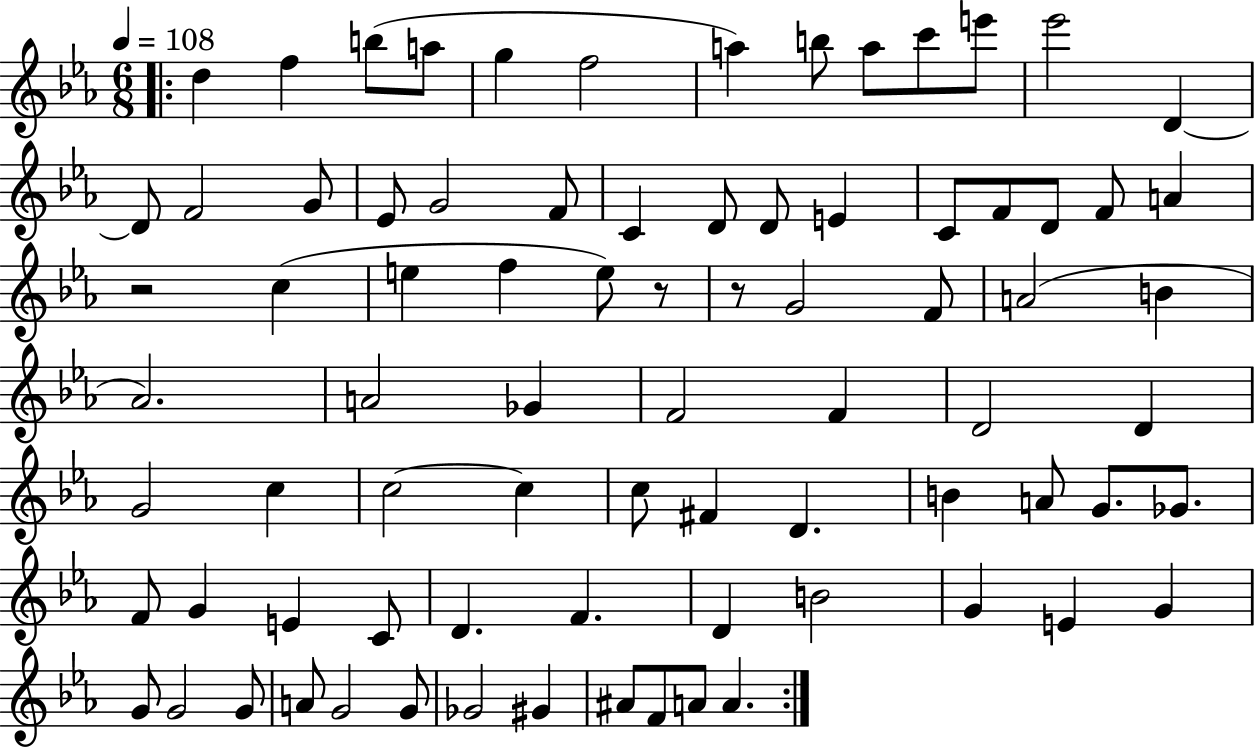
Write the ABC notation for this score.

X:1
T:
M:6/8
L:1/8
Q:1/4=108
K:Eb
|: d2 f2 (=b =a | g2 f4 | =a2) =b =a c' =e' | e'4 D2- |
D F4 G | E G4 F | C2 D D =E2 | C F D F =A2 |
z4 (c2 | =e2 f2 =e) z | z G4 F | (=A4 =B2 |
A6) | =A4 _G2 | F4 F2 | D4 D2 |
G4 c2 | c4- c2 | c ^F2 D3 | =B2 =A G3/2 _G3/2 |
F G2 =E2 C | D3 F3 | D2 =B4 | G2 =E2 G2 |
G G4 G | =A G4 G | _G4 ^G2 | ^A F =A =A3 :|